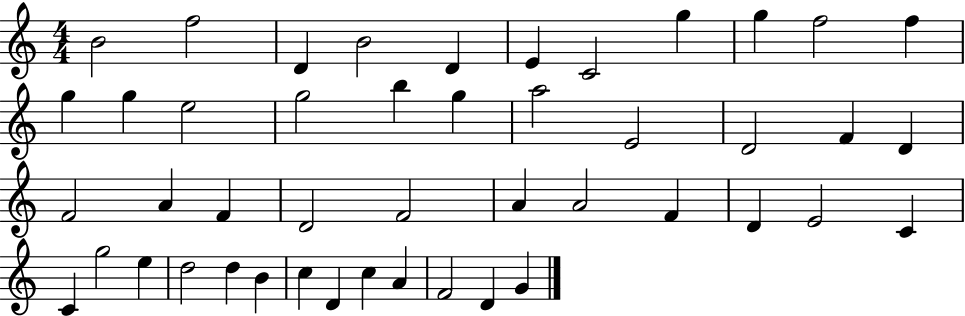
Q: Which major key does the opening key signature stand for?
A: C major